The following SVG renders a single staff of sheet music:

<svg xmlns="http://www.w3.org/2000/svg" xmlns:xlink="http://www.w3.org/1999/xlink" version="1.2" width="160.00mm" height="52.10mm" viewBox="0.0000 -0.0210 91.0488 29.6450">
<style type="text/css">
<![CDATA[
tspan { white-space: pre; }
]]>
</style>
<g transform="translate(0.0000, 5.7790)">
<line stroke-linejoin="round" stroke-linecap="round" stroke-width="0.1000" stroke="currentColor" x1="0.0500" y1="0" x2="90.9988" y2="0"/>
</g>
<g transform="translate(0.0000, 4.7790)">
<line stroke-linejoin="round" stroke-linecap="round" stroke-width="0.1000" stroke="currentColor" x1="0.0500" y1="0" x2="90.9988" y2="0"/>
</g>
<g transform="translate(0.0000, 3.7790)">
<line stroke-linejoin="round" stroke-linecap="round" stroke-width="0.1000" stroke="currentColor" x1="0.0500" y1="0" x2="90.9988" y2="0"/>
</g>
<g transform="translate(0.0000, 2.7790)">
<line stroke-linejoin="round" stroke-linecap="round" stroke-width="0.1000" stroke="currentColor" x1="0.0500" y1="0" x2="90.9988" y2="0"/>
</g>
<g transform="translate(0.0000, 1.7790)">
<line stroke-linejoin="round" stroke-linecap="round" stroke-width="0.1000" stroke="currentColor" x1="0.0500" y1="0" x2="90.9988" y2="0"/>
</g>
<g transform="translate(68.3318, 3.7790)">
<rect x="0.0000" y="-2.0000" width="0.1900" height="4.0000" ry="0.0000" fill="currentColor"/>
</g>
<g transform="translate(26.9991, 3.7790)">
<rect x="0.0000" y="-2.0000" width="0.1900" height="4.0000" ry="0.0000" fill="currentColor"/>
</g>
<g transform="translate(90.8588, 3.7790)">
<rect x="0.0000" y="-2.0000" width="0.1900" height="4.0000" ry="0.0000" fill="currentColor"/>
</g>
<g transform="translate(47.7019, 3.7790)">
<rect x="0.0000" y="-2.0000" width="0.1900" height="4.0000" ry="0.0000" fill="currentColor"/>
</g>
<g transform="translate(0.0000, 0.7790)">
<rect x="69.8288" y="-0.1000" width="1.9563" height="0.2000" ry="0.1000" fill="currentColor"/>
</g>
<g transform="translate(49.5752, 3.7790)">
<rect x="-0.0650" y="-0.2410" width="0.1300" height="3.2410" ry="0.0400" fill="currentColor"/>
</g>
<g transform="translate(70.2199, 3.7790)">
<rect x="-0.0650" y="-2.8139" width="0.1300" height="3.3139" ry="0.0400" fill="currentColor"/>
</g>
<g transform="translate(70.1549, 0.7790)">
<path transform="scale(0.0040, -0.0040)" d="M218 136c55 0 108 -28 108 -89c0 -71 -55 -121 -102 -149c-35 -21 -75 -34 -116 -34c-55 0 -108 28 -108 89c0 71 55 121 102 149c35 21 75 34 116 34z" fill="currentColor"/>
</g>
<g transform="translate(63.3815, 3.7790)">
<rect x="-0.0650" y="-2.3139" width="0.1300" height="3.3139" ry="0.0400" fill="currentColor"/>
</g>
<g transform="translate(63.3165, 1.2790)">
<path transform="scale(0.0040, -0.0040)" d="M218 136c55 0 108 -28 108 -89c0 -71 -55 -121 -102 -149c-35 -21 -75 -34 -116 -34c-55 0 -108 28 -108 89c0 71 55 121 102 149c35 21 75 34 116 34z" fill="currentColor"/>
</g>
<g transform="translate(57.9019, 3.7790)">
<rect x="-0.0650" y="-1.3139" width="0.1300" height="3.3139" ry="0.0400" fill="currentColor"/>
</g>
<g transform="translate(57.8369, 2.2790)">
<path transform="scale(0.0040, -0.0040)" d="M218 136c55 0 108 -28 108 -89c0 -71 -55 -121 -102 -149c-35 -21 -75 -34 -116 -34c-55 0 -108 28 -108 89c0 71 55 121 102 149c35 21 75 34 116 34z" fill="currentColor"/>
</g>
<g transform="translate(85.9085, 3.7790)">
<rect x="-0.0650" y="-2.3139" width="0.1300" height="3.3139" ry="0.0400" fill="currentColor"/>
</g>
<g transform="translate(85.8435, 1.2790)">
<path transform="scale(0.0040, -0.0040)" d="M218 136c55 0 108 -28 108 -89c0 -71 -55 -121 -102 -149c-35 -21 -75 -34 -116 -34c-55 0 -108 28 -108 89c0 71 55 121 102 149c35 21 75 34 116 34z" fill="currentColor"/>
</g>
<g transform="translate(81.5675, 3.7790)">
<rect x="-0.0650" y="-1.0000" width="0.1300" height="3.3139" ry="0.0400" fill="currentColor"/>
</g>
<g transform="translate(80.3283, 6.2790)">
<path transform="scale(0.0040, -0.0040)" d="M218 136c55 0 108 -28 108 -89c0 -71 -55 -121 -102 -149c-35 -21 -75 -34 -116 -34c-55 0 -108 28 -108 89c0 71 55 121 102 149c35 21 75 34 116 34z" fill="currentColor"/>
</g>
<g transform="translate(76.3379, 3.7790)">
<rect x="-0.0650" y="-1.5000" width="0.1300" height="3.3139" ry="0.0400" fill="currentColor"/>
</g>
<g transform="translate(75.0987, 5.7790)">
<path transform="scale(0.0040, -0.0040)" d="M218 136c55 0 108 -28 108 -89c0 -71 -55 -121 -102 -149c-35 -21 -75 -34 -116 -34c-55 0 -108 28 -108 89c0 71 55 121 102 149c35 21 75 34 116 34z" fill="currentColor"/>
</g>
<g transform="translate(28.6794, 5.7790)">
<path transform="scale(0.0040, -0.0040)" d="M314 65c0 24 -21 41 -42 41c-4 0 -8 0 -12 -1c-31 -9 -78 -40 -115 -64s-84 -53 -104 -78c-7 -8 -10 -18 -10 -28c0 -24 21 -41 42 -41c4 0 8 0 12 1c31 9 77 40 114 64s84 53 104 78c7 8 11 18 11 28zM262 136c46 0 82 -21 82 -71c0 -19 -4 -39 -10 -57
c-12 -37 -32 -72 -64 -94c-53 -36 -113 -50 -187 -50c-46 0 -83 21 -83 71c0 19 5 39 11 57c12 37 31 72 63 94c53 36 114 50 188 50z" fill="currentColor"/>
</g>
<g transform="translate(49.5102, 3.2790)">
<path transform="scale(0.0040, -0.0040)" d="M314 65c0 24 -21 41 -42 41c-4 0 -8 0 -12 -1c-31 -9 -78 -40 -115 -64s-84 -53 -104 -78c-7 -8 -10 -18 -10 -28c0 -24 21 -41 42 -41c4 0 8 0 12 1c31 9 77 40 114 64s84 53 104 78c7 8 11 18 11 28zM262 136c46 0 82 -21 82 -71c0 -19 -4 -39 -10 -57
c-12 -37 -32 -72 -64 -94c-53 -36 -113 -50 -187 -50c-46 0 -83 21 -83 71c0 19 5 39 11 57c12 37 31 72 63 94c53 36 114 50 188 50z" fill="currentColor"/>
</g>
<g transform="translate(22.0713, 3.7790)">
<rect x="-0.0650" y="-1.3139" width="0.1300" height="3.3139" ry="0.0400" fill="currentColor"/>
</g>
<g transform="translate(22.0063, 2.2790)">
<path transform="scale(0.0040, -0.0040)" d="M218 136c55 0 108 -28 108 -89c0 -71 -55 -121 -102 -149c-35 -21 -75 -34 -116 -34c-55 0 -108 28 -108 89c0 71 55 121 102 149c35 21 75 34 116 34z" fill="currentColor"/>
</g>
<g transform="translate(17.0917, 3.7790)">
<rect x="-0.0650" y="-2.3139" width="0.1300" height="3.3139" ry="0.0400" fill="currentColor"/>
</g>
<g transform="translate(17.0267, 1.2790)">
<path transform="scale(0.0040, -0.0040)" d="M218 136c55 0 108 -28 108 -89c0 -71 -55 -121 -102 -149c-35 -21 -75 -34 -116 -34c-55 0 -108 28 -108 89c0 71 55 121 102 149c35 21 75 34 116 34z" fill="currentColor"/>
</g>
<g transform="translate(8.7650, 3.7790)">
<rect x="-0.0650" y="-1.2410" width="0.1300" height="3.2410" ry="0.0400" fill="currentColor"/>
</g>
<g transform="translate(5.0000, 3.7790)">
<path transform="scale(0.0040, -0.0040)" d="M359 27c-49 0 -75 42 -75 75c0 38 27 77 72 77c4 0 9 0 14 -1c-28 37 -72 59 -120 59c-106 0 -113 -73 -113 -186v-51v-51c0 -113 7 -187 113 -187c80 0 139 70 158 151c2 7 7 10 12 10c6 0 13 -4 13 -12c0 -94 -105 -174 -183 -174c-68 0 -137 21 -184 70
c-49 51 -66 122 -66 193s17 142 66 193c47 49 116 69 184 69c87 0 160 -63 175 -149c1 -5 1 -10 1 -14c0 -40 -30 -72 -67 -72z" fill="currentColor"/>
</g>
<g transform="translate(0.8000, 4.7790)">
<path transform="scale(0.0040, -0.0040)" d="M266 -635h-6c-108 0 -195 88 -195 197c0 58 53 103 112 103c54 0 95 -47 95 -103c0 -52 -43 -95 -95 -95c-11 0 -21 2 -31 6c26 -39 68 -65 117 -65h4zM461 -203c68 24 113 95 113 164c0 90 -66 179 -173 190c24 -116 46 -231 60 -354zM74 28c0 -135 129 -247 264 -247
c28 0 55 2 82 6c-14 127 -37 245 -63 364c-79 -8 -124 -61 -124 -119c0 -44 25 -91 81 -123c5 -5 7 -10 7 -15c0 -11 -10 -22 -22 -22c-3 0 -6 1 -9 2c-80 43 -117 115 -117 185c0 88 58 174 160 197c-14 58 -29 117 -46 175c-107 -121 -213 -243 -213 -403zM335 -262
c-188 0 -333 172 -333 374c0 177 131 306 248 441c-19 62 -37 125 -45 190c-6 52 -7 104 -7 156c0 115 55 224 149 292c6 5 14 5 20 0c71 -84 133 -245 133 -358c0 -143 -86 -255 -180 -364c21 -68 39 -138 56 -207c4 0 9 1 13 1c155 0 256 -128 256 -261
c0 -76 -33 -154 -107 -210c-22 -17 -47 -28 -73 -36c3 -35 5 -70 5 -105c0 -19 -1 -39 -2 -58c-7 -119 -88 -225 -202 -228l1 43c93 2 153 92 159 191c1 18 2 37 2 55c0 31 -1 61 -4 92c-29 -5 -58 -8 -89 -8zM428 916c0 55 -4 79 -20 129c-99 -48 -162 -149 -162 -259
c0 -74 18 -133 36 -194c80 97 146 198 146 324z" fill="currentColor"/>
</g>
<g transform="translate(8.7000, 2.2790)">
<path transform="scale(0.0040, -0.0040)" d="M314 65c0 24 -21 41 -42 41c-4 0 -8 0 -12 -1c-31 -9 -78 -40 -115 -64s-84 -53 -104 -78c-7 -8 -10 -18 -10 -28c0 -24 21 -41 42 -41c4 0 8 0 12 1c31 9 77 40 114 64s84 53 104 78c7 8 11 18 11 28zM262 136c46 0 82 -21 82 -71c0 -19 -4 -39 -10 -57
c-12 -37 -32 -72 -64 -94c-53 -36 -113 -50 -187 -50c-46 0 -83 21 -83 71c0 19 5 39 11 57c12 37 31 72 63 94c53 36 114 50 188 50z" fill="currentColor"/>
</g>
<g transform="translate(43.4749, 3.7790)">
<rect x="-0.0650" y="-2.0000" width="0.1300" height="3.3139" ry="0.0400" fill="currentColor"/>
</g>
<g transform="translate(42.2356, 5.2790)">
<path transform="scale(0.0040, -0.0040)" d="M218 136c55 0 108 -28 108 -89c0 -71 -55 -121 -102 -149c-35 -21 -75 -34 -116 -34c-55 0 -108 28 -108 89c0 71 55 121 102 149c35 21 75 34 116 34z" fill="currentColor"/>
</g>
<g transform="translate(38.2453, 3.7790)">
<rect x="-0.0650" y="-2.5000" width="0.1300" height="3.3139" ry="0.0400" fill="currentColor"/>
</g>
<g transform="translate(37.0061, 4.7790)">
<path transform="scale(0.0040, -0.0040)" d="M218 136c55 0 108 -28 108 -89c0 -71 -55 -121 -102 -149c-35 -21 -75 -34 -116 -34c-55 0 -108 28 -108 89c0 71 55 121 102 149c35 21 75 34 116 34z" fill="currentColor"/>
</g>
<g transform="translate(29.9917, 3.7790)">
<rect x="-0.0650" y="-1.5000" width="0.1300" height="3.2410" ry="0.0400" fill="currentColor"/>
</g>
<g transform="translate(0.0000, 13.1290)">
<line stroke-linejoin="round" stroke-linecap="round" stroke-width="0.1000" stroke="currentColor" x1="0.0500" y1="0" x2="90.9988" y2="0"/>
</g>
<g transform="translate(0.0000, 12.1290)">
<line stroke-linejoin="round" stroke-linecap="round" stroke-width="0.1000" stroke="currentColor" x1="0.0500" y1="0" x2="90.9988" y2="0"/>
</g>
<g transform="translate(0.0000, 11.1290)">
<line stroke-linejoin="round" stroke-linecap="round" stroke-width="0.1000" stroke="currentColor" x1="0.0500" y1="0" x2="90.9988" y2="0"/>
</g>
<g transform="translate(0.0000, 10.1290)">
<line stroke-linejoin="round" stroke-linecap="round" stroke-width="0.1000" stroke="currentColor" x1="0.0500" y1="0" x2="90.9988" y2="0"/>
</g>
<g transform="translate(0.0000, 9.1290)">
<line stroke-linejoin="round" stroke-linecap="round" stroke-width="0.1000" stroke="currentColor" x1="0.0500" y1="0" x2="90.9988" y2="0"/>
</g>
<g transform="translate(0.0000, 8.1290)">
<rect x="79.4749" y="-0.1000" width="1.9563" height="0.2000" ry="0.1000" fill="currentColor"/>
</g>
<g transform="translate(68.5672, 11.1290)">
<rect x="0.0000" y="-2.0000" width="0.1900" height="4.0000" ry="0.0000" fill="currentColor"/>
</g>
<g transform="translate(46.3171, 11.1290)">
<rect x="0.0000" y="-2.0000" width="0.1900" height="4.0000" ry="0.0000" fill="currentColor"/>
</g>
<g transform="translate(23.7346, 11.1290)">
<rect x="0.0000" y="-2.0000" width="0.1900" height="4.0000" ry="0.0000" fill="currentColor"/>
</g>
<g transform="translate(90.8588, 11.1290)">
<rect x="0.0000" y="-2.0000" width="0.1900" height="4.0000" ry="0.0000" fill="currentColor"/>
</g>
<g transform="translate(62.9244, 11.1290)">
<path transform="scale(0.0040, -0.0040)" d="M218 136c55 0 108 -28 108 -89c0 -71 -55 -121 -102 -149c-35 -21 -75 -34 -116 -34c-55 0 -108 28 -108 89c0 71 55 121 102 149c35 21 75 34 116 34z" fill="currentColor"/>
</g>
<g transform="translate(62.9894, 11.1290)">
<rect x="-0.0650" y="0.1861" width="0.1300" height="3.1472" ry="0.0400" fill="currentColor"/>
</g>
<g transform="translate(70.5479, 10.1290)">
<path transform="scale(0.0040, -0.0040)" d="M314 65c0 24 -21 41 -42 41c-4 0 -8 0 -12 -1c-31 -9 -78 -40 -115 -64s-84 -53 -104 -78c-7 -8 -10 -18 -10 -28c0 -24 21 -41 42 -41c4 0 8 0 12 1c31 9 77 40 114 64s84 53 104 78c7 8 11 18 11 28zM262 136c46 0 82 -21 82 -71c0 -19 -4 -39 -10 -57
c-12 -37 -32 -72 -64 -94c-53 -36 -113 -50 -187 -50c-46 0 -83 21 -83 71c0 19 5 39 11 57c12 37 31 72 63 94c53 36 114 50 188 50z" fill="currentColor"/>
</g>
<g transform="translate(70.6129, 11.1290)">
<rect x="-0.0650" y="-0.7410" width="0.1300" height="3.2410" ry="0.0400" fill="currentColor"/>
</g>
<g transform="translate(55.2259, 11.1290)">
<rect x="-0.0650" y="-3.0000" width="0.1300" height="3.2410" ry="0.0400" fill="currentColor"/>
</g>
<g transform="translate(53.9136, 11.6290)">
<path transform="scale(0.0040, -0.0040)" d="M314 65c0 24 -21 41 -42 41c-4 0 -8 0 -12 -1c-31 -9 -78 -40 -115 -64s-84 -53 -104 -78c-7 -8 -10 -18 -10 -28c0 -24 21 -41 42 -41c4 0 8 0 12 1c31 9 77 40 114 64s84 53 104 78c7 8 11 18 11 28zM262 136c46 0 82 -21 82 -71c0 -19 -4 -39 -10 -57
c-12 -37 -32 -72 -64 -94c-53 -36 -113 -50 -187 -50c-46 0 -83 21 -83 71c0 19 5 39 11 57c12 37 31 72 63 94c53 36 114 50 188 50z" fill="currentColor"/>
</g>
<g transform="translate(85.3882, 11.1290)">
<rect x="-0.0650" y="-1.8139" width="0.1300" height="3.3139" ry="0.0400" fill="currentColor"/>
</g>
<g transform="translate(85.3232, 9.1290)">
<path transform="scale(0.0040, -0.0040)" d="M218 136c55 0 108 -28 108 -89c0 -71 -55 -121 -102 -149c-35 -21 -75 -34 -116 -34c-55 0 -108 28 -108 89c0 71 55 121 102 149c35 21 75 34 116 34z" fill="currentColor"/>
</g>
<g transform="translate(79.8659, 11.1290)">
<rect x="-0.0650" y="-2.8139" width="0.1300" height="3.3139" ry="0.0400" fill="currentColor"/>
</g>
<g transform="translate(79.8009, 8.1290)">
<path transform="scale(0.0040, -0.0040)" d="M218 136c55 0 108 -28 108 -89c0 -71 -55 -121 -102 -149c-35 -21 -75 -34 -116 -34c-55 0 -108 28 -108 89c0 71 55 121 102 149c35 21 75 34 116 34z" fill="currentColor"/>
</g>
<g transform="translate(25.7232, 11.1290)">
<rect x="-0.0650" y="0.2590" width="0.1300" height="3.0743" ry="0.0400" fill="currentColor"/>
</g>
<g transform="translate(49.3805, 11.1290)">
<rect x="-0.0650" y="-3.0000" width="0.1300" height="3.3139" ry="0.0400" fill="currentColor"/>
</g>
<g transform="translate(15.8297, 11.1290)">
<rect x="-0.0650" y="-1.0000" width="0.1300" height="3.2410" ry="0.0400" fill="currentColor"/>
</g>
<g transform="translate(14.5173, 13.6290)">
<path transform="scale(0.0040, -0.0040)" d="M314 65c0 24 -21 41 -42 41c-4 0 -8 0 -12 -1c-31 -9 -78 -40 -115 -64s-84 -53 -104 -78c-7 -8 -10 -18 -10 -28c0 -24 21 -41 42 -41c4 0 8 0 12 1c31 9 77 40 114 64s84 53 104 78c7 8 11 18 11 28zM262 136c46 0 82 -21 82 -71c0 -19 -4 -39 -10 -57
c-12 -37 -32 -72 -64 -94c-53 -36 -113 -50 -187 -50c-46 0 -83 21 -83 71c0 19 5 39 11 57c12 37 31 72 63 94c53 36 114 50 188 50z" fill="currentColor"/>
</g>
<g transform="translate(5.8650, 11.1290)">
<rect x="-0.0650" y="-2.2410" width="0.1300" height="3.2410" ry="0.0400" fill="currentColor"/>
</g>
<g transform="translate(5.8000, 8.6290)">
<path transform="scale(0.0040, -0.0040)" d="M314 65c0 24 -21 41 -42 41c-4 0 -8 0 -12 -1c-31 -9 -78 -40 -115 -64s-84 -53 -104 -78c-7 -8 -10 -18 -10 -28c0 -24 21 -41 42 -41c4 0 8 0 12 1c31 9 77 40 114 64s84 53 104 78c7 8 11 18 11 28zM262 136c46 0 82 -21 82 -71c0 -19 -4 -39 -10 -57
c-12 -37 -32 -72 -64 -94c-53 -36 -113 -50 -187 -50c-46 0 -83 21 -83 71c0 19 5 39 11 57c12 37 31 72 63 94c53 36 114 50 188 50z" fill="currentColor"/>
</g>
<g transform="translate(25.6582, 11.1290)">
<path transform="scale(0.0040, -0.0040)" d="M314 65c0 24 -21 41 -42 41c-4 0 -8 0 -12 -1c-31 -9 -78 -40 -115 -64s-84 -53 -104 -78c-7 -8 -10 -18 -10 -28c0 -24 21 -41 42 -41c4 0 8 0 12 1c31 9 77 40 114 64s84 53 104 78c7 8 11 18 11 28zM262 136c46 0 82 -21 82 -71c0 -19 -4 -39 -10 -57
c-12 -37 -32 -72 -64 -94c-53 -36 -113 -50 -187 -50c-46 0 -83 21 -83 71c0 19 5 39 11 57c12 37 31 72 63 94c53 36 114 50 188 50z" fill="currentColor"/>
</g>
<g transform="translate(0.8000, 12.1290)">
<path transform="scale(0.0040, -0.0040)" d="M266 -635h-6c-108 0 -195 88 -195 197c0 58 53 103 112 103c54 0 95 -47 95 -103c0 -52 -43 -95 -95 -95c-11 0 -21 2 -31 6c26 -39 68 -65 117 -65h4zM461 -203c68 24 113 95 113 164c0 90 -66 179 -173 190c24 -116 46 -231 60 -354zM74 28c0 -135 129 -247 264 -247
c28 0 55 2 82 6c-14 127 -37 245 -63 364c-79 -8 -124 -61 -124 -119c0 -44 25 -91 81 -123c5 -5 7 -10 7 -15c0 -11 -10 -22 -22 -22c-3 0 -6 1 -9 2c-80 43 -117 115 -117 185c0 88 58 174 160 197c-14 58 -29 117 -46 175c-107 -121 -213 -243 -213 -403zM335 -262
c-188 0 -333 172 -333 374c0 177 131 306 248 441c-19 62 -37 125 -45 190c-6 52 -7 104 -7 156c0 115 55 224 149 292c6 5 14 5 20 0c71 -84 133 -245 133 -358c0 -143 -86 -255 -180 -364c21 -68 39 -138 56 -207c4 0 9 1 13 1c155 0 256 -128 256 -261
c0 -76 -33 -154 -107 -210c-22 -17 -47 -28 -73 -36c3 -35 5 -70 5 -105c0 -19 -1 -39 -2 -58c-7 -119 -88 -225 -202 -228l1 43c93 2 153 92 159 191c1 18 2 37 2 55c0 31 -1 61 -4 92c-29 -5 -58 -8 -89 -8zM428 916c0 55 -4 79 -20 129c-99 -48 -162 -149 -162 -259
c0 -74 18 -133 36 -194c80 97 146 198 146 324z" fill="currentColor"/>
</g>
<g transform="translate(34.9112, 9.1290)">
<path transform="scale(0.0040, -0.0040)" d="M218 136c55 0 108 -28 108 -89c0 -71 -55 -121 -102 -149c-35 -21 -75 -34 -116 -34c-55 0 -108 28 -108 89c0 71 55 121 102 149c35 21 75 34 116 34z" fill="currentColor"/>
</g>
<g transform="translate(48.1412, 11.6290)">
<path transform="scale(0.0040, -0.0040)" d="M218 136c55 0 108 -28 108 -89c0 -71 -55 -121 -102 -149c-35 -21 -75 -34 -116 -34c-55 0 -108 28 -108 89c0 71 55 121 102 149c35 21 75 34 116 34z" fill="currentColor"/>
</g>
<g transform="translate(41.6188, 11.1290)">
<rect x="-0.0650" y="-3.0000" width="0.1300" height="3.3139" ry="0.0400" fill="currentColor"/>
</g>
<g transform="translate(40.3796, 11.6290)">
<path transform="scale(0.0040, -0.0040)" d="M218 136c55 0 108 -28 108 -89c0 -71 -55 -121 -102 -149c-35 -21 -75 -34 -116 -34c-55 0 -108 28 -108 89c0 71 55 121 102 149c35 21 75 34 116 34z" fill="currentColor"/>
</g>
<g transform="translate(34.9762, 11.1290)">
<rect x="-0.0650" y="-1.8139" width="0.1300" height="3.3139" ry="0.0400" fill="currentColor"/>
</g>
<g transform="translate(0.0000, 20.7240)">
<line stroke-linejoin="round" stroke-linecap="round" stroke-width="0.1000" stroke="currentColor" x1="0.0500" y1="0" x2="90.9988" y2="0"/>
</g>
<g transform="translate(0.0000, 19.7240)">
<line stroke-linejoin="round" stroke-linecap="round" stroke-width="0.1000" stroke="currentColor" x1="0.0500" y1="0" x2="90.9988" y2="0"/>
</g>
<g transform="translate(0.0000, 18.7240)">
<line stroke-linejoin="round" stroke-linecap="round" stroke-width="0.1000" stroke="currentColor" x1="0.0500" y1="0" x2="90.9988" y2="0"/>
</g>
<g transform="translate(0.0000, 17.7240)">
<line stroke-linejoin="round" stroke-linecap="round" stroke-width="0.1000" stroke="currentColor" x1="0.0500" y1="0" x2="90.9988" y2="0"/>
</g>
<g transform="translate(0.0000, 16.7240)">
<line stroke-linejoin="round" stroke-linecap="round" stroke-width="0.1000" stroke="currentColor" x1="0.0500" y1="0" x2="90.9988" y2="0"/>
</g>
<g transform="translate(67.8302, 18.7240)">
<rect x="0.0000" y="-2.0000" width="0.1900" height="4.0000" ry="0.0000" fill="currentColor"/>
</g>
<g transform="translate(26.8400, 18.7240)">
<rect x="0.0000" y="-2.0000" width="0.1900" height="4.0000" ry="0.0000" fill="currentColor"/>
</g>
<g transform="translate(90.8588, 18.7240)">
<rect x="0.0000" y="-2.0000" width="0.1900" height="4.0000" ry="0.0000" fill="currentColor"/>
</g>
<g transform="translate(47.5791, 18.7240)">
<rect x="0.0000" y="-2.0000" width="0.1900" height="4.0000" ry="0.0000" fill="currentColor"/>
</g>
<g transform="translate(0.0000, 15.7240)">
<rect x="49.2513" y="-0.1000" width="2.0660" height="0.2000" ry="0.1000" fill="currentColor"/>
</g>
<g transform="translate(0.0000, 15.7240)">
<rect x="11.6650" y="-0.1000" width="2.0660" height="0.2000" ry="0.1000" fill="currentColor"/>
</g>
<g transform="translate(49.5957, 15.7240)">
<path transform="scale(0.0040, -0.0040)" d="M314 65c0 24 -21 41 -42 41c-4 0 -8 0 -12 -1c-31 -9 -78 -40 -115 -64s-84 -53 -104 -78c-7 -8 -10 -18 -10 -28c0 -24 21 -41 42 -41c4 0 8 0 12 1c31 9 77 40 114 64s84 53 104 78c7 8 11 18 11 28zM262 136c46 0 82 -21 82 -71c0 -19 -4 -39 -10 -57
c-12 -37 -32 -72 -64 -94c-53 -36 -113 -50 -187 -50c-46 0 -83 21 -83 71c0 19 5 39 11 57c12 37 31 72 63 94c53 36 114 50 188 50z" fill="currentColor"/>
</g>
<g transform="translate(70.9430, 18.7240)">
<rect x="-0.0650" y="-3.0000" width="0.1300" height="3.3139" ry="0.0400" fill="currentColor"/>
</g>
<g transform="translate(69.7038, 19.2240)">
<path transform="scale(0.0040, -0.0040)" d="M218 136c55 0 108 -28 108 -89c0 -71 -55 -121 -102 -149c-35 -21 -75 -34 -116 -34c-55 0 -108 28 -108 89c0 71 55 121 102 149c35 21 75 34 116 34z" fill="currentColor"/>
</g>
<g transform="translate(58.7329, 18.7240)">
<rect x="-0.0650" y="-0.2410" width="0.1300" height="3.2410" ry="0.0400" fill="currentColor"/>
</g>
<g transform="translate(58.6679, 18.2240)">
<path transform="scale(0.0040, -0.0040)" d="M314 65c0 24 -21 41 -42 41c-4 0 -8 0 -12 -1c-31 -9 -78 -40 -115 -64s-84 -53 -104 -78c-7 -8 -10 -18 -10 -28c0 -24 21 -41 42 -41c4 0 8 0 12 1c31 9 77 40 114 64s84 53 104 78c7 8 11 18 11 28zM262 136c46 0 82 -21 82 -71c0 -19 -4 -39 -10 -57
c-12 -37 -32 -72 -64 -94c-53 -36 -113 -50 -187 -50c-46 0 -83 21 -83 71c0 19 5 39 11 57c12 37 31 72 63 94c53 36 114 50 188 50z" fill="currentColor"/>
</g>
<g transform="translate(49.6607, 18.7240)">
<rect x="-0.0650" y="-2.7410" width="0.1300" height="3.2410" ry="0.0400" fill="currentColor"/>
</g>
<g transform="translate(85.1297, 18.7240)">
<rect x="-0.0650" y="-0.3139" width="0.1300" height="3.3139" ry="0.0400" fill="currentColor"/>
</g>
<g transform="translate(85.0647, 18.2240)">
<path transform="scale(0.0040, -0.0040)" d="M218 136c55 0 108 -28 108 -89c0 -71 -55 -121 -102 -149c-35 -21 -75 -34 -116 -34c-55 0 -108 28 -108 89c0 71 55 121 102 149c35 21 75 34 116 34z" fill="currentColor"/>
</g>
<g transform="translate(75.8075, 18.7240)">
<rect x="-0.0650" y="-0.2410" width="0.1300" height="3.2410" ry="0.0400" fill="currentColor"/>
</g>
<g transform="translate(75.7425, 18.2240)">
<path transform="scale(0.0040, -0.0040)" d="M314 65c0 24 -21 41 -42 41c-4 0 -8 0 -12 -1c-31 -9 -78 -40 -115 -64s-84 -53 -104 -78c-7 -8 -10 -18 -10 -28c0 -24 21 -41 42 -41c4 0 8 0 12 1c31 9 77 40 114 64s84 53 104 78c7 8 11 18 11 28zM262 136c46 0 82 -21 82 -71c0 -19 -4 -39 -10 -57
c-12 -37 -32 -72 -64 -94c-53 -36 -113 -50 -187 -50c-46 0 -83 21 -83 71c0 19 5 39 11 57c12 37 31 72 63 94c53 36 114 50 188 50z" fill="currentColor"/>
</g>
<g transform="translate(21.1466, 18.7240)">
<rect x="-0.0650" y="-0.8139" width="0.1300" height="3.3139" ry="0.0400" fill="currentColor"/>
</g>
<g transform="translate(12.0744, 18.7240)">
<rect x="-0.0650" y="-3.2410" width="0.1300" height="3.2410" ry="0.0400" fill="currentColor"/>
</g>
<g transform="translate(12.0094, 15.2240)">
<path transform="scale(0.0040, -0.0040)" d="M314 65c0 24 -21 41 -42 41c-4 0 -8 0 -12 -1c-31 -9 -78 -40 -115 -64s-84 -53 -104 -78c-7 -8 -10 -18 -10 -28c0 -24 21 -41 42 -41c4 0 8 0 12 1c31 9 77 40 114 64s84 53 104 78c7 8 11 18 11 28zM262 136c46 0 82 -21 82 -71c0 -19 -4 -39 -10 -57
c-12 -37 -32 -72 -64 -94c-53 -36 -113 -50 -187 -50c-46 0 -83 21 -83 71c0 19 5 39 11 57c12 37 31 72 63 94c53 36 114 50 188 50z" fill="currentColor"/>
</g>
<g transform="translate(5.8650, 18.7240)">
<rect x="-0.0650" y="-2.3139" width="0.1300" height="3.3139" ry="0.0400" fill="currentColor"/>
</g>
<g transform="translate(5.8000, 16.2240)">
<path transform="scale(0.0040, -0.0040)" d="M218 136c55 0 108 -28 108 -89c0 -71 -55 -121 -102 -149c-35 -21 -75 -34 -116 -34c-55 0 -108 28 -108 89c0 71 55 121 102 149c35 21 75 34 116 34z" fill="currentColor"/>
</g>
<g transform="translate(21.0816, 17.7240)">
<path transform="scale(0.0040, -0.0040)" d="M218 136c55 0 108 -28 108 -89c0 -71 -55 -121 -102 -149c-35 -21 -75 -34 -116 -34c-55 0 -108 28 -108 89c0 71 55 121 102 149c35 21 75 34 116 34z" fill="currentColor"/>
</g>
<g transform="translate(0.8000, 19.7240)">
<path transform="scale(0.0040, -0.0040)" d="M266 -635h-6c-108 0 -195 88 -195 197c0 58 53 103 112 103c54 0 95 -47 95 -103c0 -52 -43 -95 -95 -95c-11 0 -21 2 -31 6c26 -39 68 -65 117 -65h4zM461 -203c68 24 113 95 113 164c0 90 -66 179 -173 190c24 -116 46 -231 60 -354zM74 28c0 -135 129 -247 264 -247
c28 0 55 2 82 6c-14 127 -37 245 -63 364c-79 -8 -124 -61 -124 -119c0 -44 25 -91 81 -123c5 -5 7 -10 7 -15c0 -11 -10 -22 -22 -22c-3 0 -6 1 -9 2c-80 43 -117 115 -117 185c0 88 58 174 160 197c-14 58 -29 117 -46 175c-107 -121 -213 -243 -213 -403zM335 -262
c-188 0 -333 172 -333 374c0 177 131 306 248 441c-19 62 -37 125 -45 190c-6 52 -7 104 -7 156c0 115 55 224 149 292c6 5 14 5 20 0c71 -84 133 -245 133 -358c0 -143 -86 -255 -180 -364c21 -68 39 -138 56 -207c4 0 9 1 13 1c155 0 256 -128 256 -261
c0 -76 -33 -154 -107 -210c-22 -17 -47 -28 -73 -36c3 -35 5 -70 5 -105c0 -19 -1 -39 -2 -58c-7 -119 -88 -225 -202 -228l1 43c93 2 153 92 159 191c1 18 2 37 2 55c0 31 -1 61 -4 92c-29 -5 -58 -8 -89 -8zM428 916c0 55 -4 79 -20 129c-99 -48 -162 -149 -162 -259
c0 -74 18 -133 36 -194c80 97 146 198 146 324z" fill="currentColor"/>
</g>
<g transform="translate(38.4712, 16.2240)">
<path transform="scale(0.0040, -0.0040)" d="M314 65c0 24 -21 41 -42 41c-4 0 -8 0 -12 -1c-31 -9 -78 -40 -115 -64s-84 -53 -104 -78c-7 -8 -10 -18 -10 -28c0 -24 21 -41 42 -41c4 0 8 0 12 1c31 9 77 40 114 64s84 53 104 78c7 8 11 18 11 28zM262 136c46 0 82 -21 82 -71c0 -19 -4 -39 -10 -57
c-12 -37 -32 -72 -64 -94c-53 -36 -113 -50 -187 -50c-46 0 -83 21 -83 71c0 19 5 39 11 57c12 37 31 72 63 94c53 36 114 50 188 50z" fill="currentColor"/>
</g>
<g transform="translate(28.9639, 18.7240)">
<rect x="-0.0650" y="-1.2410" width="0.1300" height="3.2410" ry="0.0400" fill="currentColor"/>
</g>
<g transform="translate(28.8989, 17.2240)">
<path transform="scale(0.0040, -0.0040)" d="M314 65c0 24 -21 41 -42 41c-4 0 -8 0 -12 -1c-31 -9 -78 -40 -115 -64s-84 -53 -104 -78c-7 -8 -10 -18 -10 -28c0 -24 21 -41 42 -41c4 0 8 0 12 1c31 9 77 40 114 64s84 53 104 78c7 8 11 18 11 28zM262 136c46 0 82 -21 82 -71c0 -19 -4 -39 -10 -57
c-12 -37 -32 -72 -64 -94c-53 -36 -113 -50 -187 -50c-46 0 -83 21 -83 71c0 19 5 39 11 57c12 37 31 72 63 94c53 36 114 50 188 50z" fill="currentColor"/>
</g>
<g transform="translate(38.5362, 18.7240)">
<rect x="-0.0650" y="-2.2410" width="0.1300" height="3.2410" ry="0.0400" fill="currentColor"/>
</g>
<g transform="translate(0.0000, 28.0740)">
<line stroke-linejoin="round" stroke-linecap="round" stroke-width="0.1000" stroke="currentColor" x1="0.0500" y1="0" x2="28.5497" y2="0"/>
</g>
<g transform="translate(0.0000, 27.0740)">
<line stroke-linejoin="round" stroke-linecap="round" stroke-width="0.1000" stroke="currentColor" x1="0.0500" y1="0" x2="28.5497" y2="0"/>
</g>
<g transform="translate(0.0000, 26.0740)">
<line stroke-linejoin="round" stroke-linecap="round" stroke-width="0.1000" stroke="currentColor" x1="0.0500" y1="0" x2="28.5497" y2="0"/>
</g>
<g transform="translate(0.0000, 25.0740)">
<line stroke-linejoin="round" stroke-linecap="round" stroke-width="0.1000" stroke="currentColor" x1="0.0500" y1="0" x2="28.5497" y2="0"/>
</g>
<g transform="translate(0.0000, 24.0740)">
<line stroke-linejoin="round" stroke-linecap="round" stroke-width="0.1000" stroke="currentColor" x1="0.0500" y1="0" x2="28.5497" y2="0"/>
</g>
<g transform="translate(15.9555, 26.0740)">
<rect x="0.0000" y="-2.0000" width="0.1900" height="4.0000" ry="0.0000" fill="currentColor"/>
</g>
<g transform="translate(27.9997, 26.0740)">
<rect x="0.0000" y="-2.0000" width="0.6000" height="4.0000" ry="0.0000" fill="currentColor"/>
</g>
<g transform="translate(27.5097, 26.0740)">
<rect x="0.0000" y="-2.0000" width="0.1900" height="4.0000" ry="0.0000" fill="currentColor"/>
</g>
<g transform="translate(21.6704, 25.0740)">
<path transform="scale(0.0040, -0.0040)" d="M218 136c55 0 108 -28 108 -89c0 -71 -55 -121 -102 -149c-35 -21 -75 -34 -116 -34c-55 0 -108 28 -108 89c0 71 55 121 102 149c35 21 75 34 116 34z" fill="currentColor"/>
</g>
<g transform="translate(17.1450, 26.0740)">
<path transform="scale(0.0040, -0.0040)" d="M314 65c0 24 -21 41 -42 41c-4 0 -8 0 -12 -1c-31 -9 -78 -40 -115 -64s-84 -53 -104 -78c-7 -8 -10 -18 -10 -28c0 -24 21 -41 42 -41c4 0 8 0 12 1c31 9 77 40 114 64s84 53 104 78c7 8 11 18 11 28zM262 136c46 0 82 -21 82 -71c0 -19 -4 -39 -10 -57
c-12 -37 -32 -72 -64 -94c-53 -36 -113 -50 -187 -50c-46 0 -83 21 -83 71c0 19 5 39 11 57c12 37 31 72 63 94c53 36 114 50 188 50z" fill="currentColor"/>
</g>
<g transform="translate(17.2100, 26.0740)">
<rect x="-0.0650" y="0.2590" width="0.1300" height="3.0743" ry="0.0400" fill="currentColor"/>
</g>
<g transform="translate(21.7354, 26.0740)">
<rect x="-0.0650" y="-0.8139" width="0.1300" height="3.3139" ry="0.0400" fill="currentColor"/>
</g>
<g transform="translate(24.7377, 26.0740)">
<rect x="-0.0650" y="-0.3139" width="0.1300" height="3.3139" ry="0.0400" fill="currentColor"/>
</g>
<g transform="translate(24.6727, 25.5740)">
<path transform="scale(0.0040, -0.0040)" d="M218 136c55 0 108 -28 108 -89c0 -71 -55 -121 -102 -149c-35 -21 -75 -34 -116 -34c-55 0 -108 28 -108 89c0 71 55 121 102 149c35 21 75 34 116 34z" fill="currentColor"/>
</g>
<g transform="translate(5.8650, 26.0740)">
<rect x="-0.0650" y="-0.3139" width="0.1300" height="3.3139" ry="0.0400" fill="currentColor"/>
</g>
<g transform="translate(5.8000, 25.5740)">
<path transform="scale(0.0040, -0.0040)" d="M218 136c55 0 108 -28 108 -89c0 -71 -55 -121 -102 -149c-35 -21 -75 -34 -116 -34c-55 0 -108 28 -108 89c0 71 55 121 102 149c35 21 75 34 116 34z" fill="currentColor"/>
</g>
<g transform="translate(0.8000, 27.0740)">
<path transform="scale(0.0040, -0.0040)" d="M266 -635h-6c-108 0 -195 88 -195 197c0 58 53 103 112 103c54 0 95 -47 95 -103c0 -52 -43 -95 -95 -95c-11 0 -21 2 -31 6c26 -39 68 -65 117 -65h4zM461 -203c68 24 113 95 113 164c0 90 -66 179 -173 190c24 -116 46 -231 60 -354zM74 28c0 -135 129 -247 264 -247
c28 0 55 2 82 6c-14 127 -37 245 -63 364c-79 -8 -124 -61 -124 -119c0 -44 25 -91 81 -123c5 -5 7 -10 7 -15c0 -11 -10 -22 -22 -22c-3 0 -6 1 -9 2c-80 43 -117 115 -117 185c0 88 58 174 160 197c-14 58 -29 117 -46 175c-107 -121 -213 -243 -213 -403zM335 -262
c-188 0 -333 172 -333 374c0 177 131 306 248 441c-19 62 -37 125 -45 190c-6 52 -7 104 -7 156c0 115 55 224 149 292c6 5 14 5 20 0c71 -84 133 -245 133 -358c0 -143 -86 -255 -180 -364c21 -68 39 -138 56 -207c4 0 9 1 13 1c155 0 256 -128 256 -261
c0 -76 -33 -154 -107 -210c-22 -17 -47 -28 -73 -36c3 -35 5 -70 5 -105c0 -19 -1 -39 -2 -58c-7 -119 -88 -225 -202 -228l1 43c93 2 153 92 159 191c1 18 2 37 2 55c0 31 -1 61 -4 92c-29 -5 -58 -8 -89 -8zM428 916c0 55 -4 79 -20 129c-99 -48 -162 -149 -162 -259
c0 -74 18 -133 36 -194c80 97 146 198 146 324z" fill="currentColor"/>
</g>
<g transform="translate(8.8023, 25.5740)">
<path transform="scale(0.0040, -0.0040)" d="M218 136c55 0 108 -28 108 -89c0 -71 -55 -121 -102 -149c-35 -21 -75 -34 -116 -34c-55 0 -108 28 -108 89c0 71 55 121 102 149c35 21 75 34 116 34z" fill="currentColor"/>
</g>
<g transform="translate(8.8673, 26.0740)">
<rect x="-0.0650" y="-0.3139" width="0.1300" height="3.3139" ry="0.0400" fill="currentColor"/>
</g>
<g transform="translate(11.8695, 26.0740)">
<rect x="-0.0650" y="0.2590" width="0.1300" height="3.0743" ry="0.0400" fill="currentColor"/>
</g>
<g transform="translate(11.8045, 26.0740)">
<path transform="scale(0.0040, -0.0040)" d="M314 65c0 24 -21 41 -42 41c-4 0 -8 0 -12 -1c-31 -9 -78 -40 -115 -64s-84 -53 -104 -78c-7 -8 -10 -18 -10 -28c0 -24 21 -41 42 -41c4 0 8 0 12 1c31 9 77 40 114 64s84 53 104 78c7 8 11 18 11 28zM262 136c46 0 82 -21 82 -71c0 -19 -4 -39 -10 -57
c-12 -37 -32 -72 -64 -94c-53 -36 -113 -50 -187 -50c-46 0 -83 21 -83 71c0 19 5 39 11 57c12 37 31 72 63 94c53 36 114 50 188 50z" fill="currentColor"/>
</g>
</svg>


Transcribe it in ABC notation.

X:1
T:
M:C
L:1/8
K:C
e4 g2 e2 | E4 G2 F2 | c4 e2 g2 | a2 E2 D2 g2 |
g4 D4 | B4 f2 A2 | A2 A4 B2 | d4 a2 f2 |
g2 b4 d2 | e4 g4 | a4 c4 | A2 c4 c2 |
c2 c2 B4 | B4 d2 c2 |]